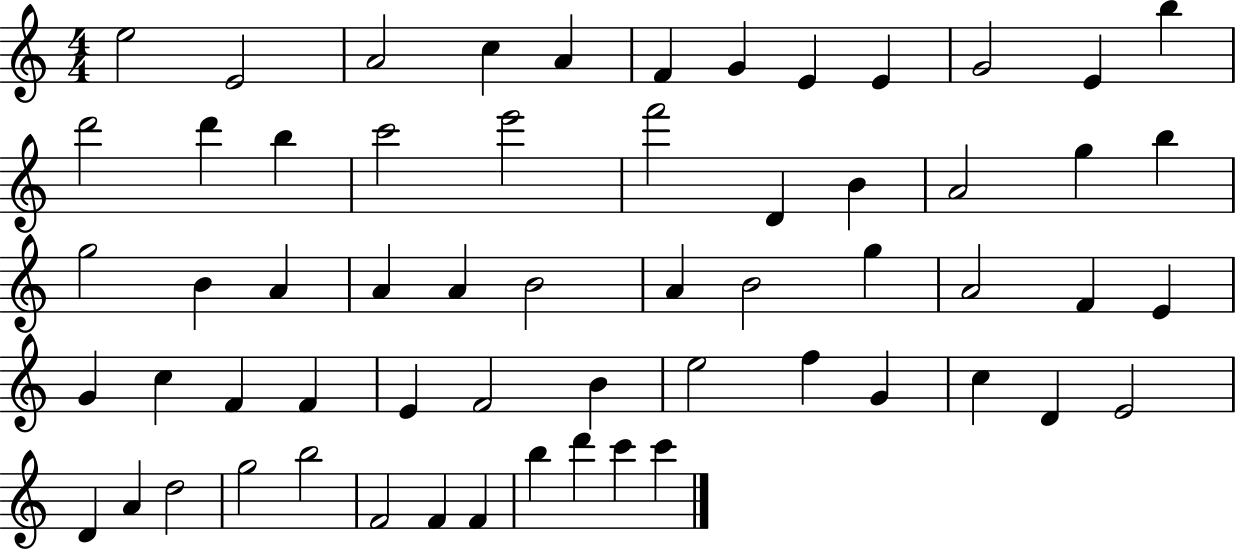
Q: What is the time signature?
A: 4/4